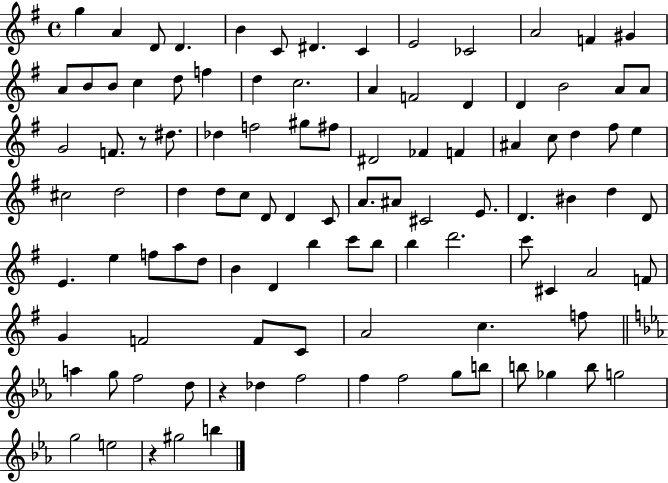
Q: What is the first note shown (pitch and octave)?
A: G5